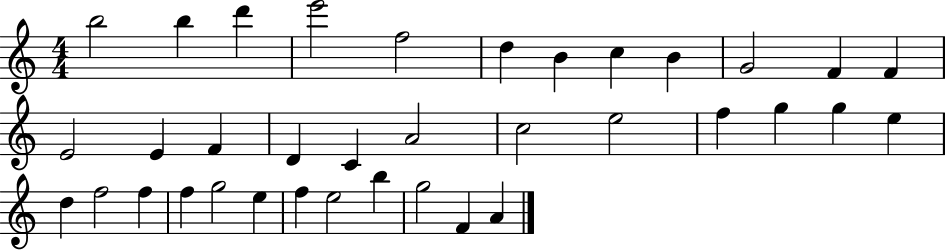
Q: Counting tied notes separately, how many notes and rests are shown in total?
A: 36